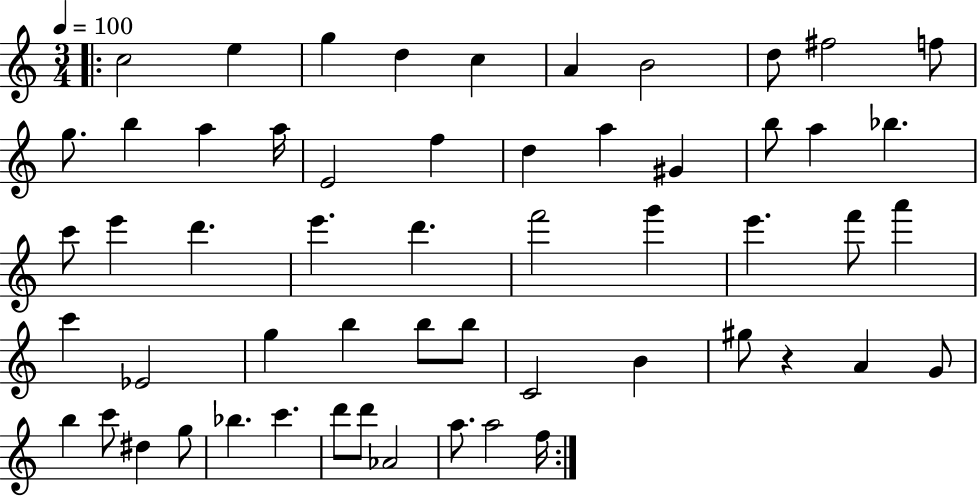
{
  \clef treble
  \numericTimeSignature
  \time 3/4
  \key c \major
  \tempo 4 = 100
  \repeat volta 2 { \bar ".|:" c''2 e''4 | g''4 d''4 c''4 | a'4 b'2 | d''8 fis''2 f''8 | \break g''8. b''4 a''4 a''16 | e'2 f''4 | d''4 a''4 gis'4 | b''8 a''4 bes''4. | \break c'''8 e'''4 d'''4. | e'''4. d'''4. | f'''2 g'''4 | e'''4. f'''8 a'''4 | \break c'''4 ees'2 | g''4 b''4 b''8 b''8 | c'2 b'4 | gis''8 r4 a'4 g'8 | \break b''4 c'''8 dis''4 g''8 | bes''4. c'''4. | d'''8 d'''8 aes'2 | a''8. a''2 f''16 | \break }
}